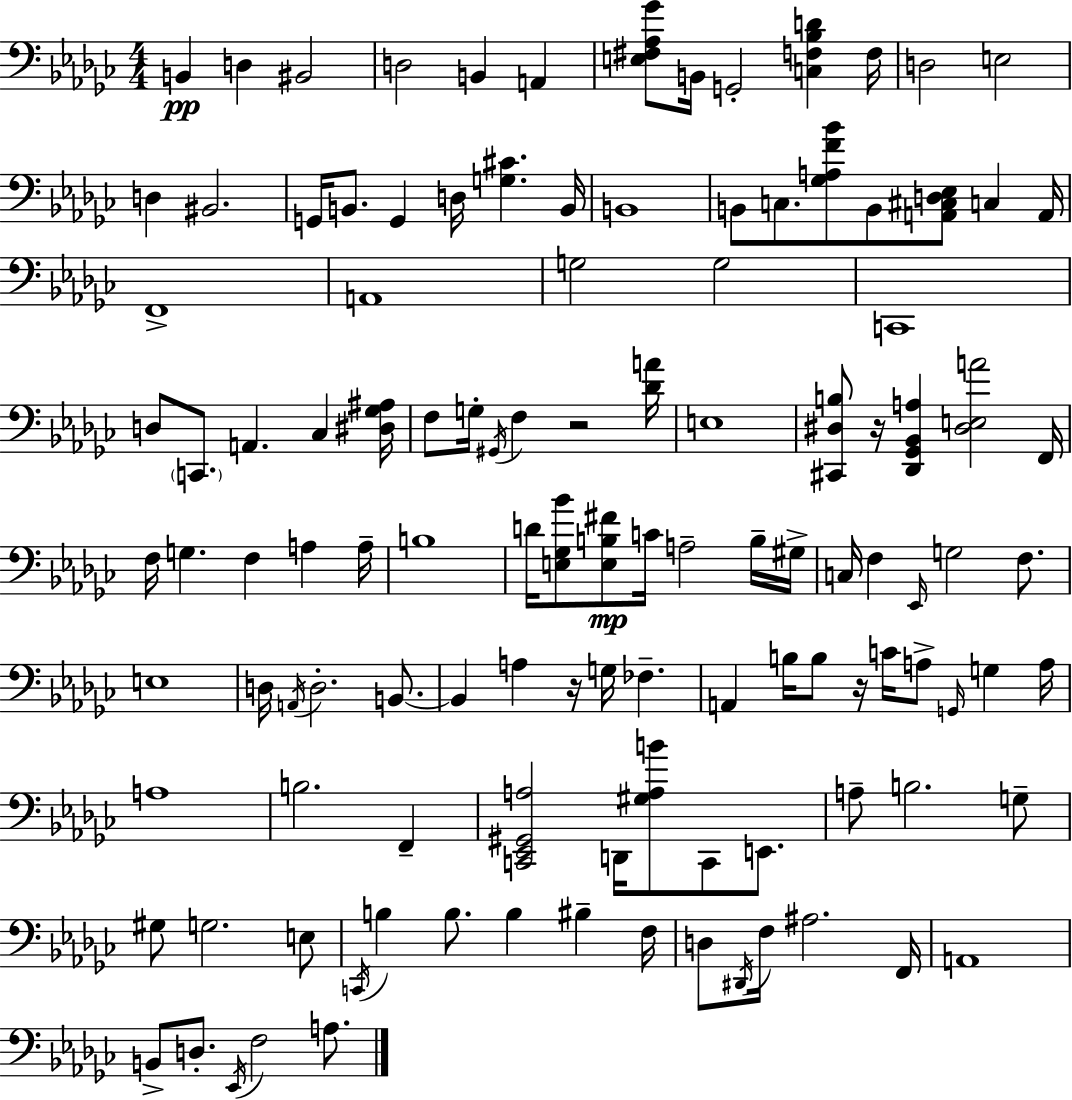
X:1
T:
M:4/4
L:1/8
K:Ebm clef=bass
!pp!=B,,2 =D,2 ^B,,4 | =D,4 =B,,2 =A,,2 | [=E,^F,A,G] =B,,/2 .=G,,4 [=C,=F,_B,=D]2 =F,/2 | =D,4 =E,4 |
=D,2 ^B,,6 | =G,,/2 =B,,3/2 =G,,2 =D,/2 [=G,^C]3 =B,,/2 | =B,,8 | =B,, =C,3/2 [G,=A,F_B] =B,, [=A,,^C,=D,E,] =C,2 =A,,/2 |
!accent!F,,8 | =A,,8 | =G,4 =G,4 | =C,,8 |
=D, =C,,3/2 =A,,3 _C,2 [^D,G,^A,]/2 | F, .=G,/2 {/^G,,/2} F,2 z4 [D=A]/2 | =E,8 | [^C,,^D,=B,] z/2 [_D,,G,,_B,,=A,]2 [^D,=E,=A]4 F,,/2 |
F,/2 =G,3 F,2 =A,2 !tenuto!=A,/2 | =B,8 | =D/2 [=E,G,B] !mp![=E,=B,^F] =C/2 !tenuto!=A,4 !tenuto!=B,/2 !accent!^G,/2 | =C,/2 F,2 {E,,/2} =G,4 F,3/2 |
=E,8 | =D,/2 {/=A,,/2} .=D,6 =B,,3/2- | =B,,2 =A,2 z/2 =G,/2 !tenuto!_F,3 | =A,,2 =B,/2 =B, z/2 =C/2 !accent!=A, {=G,,/2} =G,2 =A,/2 |
=A,8 | =B,6 !tenuto!F,,2 | [=C,,E,,^G,,=A,]4 =D,,/2 [^G,=A,=B] =C,, =E,,3/2 | !tenuto!=A, =B,6 !tenuto!=G, |
^G, =G,6 =E, | {/=C,,/2} =B,2 =B,3/2 =B,2 !tenuto!^B,2 F,/2 | =D, {/^D,,/2} F,/2 ^A,6 F,,/2 | =A,,8 |
!accent!=B,, .=D,3/2 {/E,,/2} F,4 =A,3/2 |]